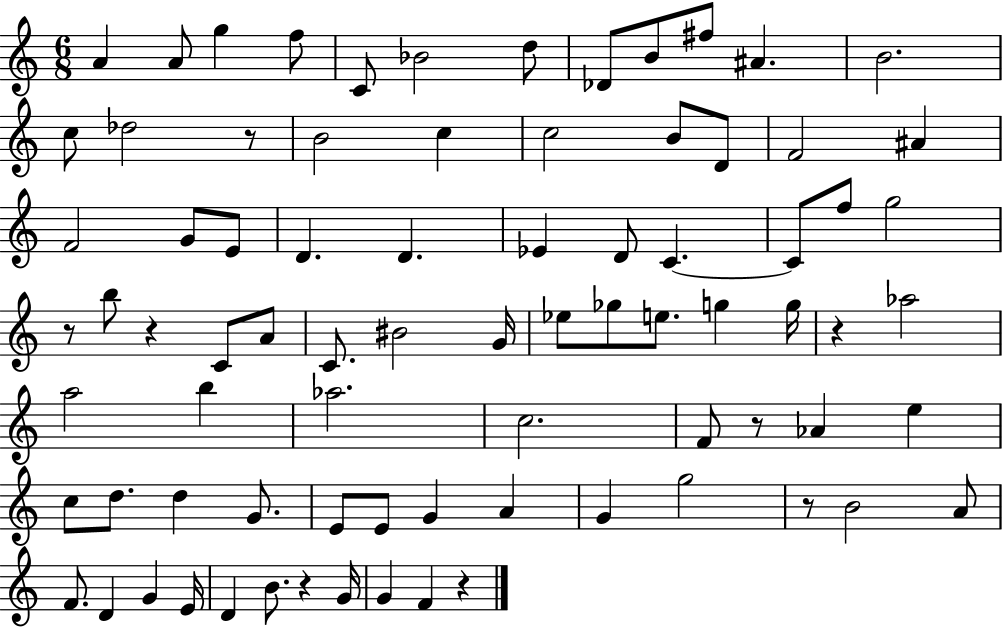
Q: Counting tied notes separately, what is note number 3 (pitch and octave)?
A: G5